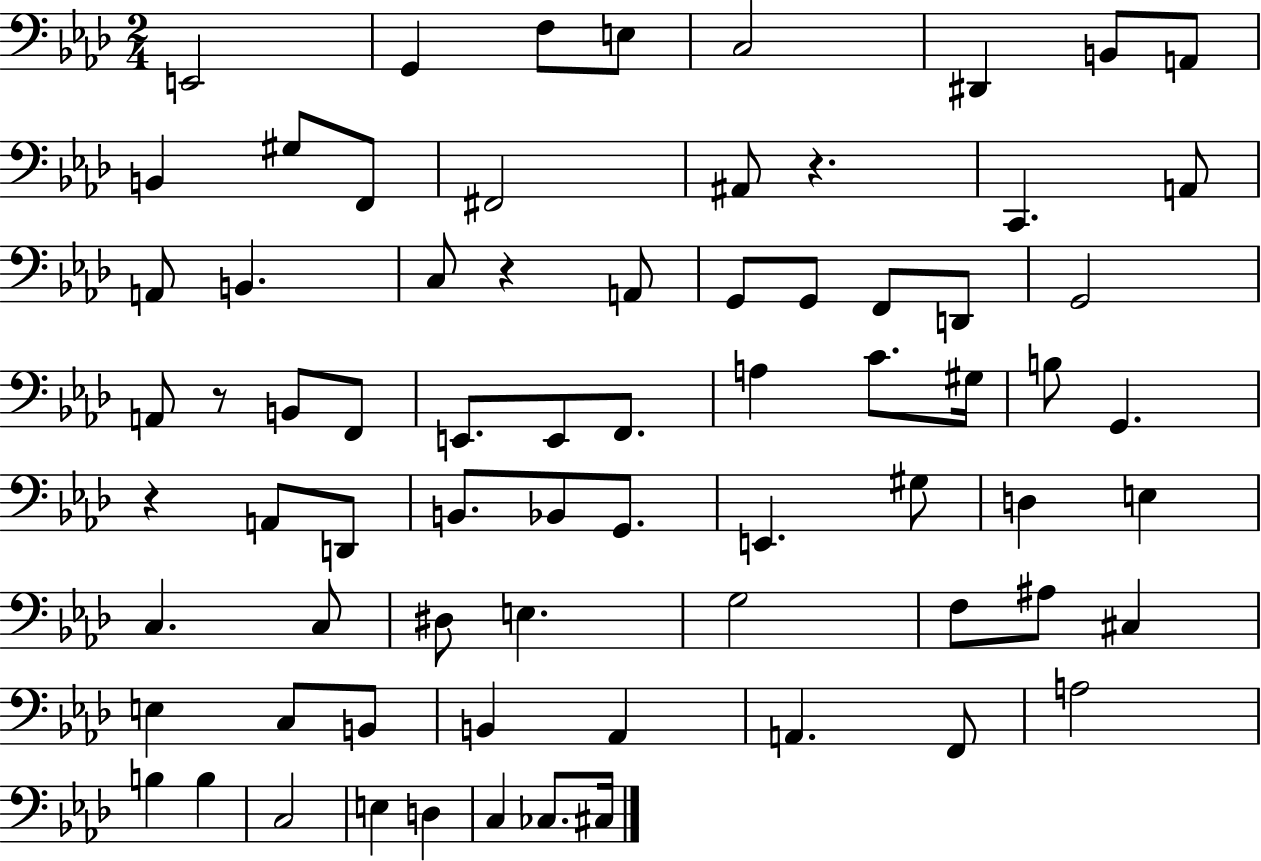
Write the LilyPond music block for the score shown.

{
  \clef bass
  \numericTimeSignature
  \time 2/4
  \key aes \major
  e,2 | g,4 f8 e8 | c2 | dis,4 b,8 a,8 | \break b,4 gis8 f,8 | fis,2 | ais,8 r4. | c,4. a,8 | \break a,8 b,4. | c8 r4 a,8 | g,8 g,8 f,8 d,8 | g,2 | \break a,8 r8 b,8 f,8 | e,8. e,8 f,8. | a4 c'8. gis16 | b8 g,4. | \break r4 a,8 d,8 | b,8. bes,8 g,8. | e,4. gis8 | d4 e4 | \break c4. c8 | dis8 e4. | g2 | f8 ais8 cis4 | \break e4 c8 b,8 | b,4 aes,4 | a,4. f,8 | a2 | \break b4 b4 | c2 | e4 d4 | c4 ces8. cis16 | \break \bar "|."
}